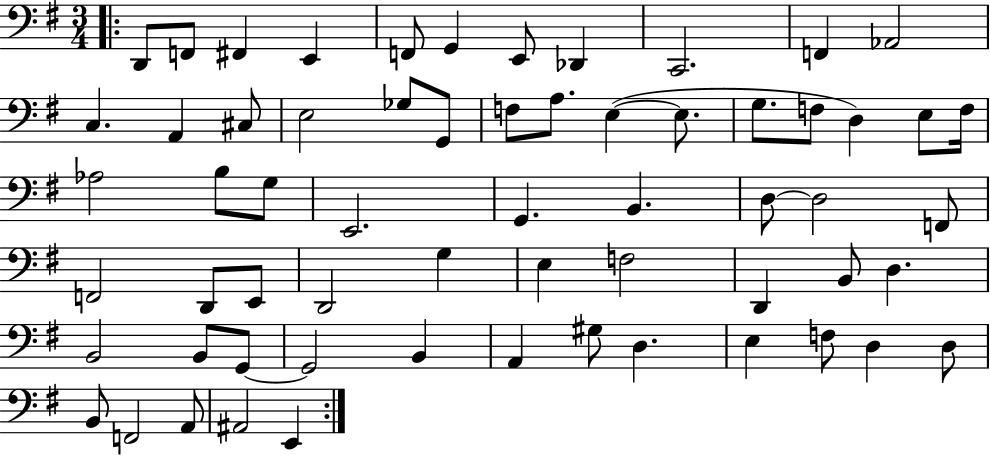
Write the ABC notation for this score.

X:1
T:
M:3/4
L:1/8
K:G clef=bass
|: D,, =F,, ^F,,2 E,,2 | =F,, G,,2 E,, _D,,2 | C,,6 | =F,,2 _A,,4 |
C,3 A,,2 ^C, | E,4 _G, =G,, | =F, A,3/2 (E,2- E,3/2 | G,3/2 =F, D,2) E, =F,/2 |
_A,4 B, G, | E,,6 | G,,3 B,,3 | D,- D,4 =F,, |
=F,,4 D,, E,, | D,,4 G,2 | E,2 =F,4 | D,,2 B,, D,3 |
B,,4 B,, G,,- | G,,4 B,,2 | A,,2 ^G, D,3 | E,2 =F, D,2 D, |
B,, =F,,4 A,, | ^A,,4 E,,2 :|